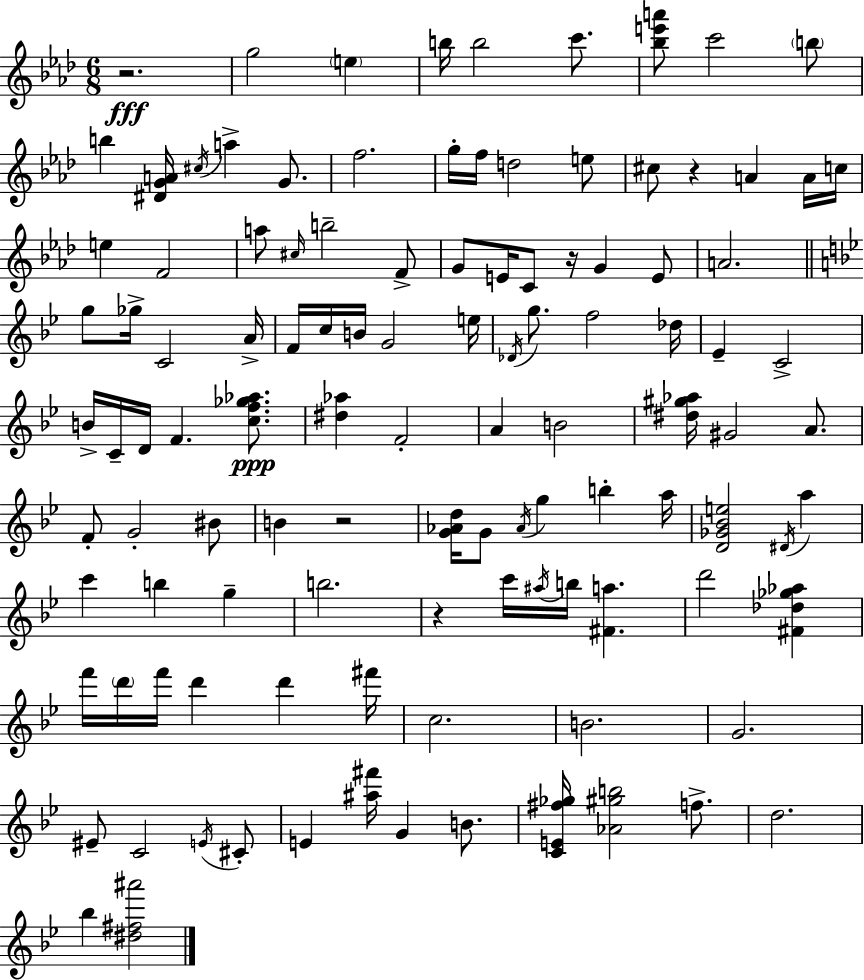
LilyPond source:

{
  \clef treble
  \numericTimeSignature
  \time 6/8
  \key f \minor
  r2.\fff | g''2 \parenthesize e''4 | b''16 b''2 c'''8. | <bes'' e''' a'''>8 c'''2 \parenthesize b''8 | \break b''4 <dis' g' a'>16 \acciaccatura { cis''16 } a''4-> g'8. | f''2. | g''16-. f''16 d''2 e''8 | cis''8 r4 a'4 a'16 c''16 | \break e''4 f'2 | a''8 \grace { cis''16 } b''2-- f'8-> | g'8 e'16 c'8 r16 g'4 e'8 | a'2. | \break \bar "||" \break \key bes \major g''8 ges''16-> c'2 a'16-> | f'16 c''16 b'16 g'2 e''16 | \acciaccatura { des'16 } g''8. f''2 des''16 | ees'4-- c'2-> | \break b'16-> c'16-- d'16 f'4. <c'' f'' ges'' aes''>8.\ppp | <dis'' aes''>4 f'2-. | a'4 b'2 | <dis'' gis'' aes''>16 gis'2 a'8. | \break f'8-. g'2-. bis'8 | b'4 r2 | <g' aes' d''>16 g'8 \acciaccatura { aes'16 } g''4 b''4-. a''16 | <d' ges' bes' e''>2 \acciaccatura { dis'16 } a''4 | \break c'''4 b''4 g''4-- | b''2. | r4 c'''16 \acciaccatura { ais''16 } b''16 <fis' a''>4. | d'''2 <fis' des'' ges'' aes''>4 | \break f'''16 \parenthesize d'''16 f'''16 d'''4 d'''4 fis'''16 | c''2. | b'2. | g'2. | \break eis'8-- c'2 \acciaccatura { e'16 } cis'8-. | e'4 <ais'' fis'''>16 g'4 b'8. | <c' e' fis'' ges''>16 <aes' gis'' b''>2 f''8.-> | d''2. | \break bes''4 <dis'' fis'' ais'''>2 | \bar "|."
}